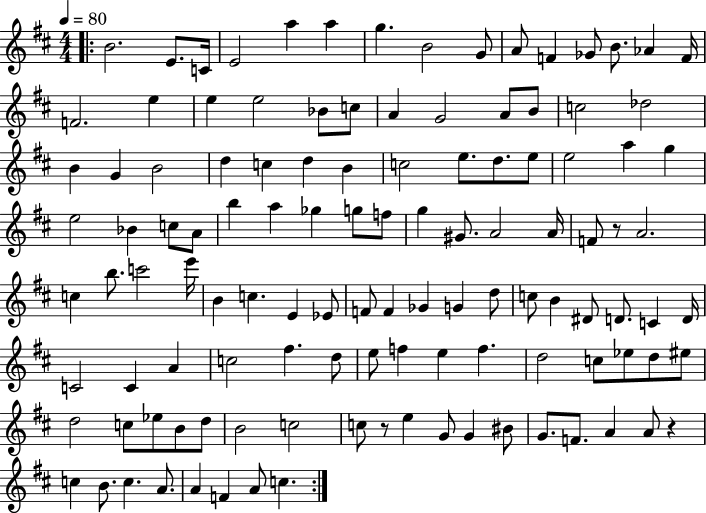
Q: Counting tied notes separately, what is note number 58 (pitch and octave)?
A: B5